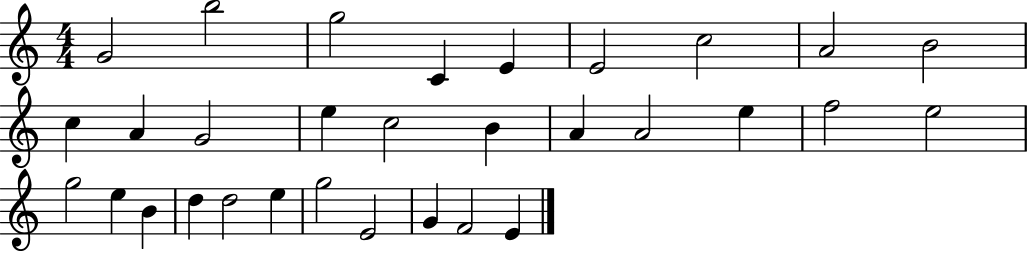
X:1
T:
M:4/4
L:1/8
K:C
G4 b4 | g4 C2 E2 | E4 c4 | A4 B4 |
c2 A2 G4 | e2 c4 B2 | A2 A4 e2 | f4 e4 |
g4 e2 B2 | d2 d4 e2 | g4 E4 | G2 F4 E2 |]